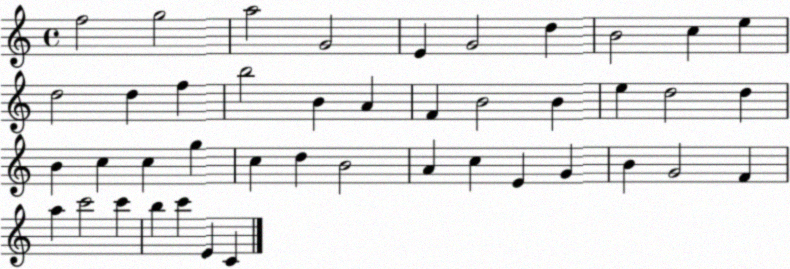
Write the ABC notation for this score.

X:1
T:
M:C
L:1/8
K:C
f4 g4 | a4 G4 | E2 G4 d2 | B4 c2 e2 |
d4 d2 f2 | b4 B2 A2 | F2 B4 B2 | e2 d4 d2 |
B2 c2 c2 g2 | c2 d2 B4 | A2 c2 E2 G2 | B2 G4 F2 |
a2 c'4 c'2 | b2 c'2 E2 C2 |]